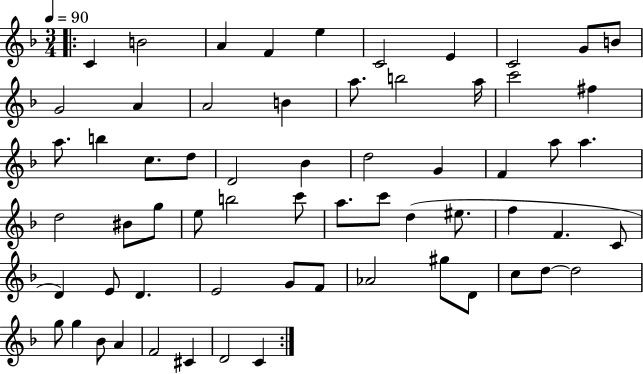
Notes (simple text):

C4/q B4/h A4/q F4/q E5/q C4/h E4/q C4/h G4/e B4/e G4/h A4/q A4/h B4/q A5/e. B5/h A5/s C6/h F#5/q A5/e. B5/q C5/e. D5/e D4/h Bb4/q D5/h G4/q F4/q A5/e A5/q. D5/h B#4/e G5/e E5/e B5/h C6/e A5/e. C6/e D5/q E#5/e. F5/q F4/q. C4/e D4/q E4/e D4/q. E4/h G4/e F4/e Ab4/h G#5/e D4/e C5/e D5/e D5/h G5/e G5/q Bb4/e A4/q F4/h C#4/q D4/h C4/q